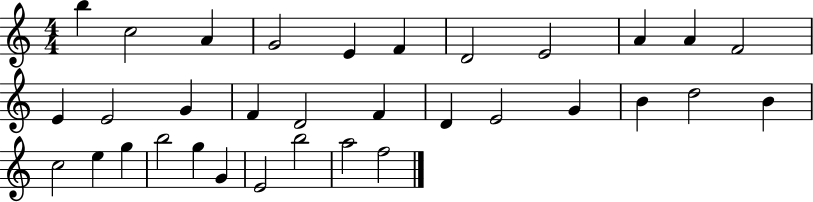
B5/q C5/h A4/q G4/h E4/q F4/q D4/h E4/h A4/q A4/q F4/h E4/q E4/h G4/q F4/q D4/h F4/q D4/q E4/h G4/q B4/q D5/h B4/q C5/h E5/q G5/q B5/h G5/q G4/q E4/h B5/h A5/h F5/h